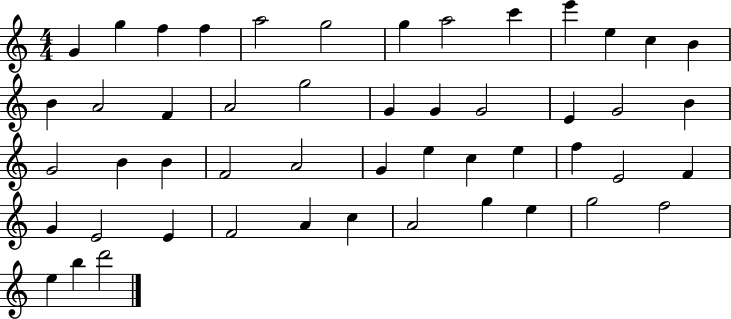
G4/q G5/q F5/q F5/q A5/h G5/h G5/q A5/h C6/q E6/q E5/q C5/q B4/q B4/q A4/h F4/q A4/h G5/h G4/q G4/q G4/h E4/q G4/h B4/q G4/h B4/q B4/q F4/h A4/h G4/q E5/q C5/q E5/q F5/q E4/h F4/q G4/q E4/h E4/q F4/h A4/q C5/q A4/h G5/q E5/q G5/h F5/h E5/q B5/q D6/h